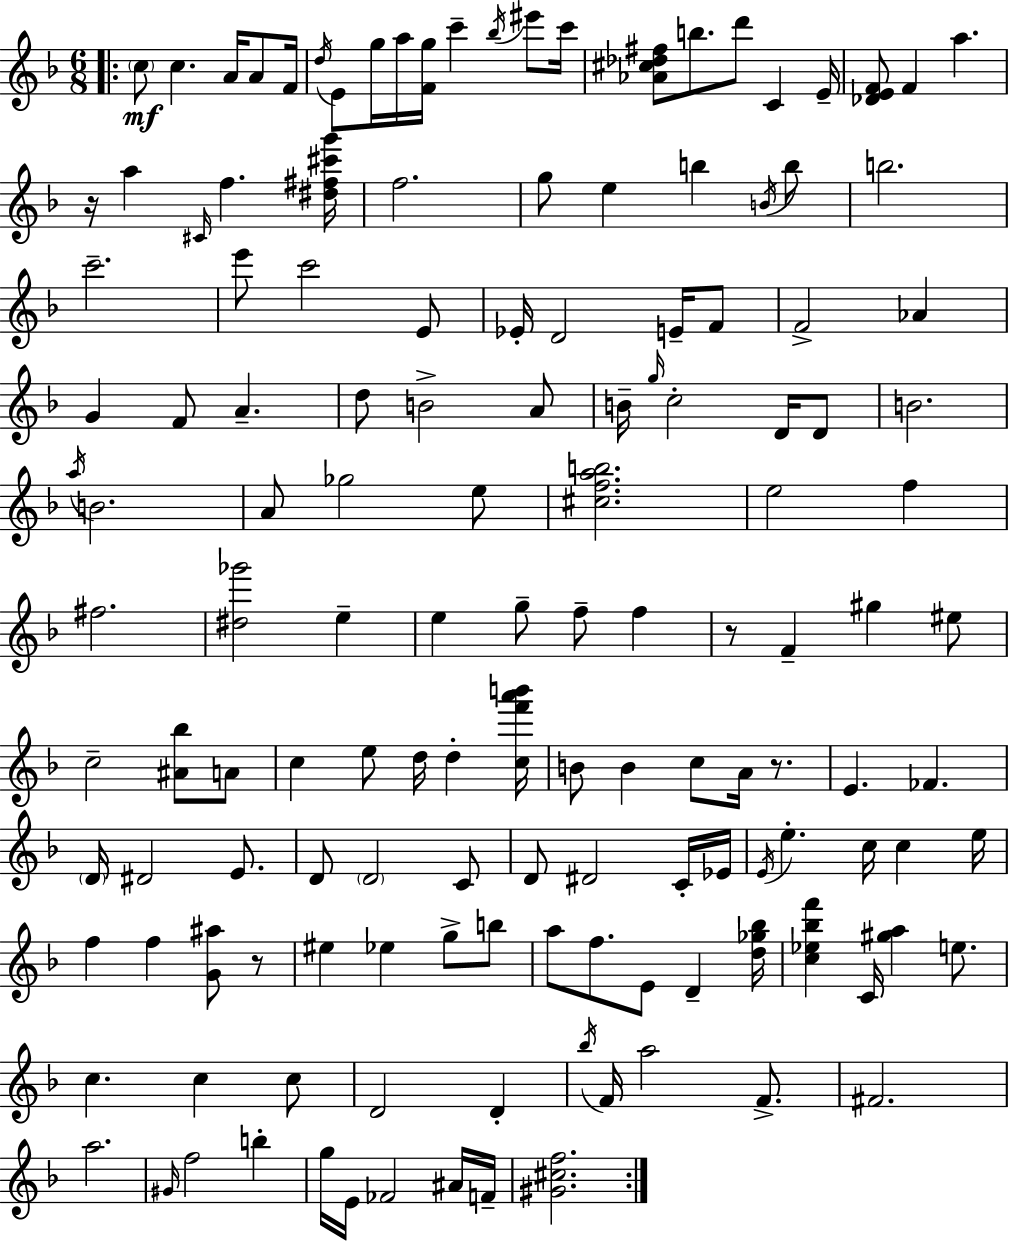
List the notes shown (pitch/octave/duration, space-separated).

C5/e C5/q. A4/s A4/e F4/s {D5/s} E4/e G5/s A5/s [F4,G5]/s C6/q {Bb5/s} E#6/e C6/s [Ab4,C#5,Db5,F#5]/e B5/e. D6/e C4/q E4/s [Db4,E4,F4]/e F4/q A5/q. R/s A5/q {C#4/s} F5/q. [D#5,F#5,C#6,G6]/s F5/h. G5/e E5/q B5/q {B4/s} B5/e B5/h. C6/h. E6/e C6/h E4/e Eb4/s D4/h E4/s F4/e F4/h Ab4/q G4/q F4/e A4/q. D5/e B4/h A4/e B4/s {G5/s} C5/h D4/s D4/e B4/h. {A5/s} B4/h. A4/e Gb5/h E5/e [C#5,F5,A5,B5]/h. E5/h F5/q F#5/h. [D#5,Gb6]/h E5/q E5/q G5/e F5/e F5/q R/e F4/q G#5/q E#5/e C5/h [A#4,Bb5]/e A4/e C5/q E5/e D5/s D5/q [C5,F6,A6,B6]/s B4/e B4/q C5/e A4/s R/e. E4/q. Fb4/q. D4/s D#4/h E4/e. D4/e D4/h C4/e D4/e D#4/h C4/s Eb4/s {E4/s} E5/q. C5/s C5/q E5/s F5/q F5/q [G4,A#5]/e R/e E#5/q Eb5/q G5/e B5/e A5/e F5/e. E4/e D4/q [D5,Gb5,Bb5]/s [C5,Eb5,Bb5,F6]/q C4/s [G#5,A5]/q E5/e. C5/q. C5/q C5/e D4/h D4/q {Bb5/s} F4/s A5/h F4/e. F#4/h. A5/h. {G#4/s} F5/h B5/q G5/s E4/s Fb4/h A#4/s F4/s [G#4,C#5,F5]/h.